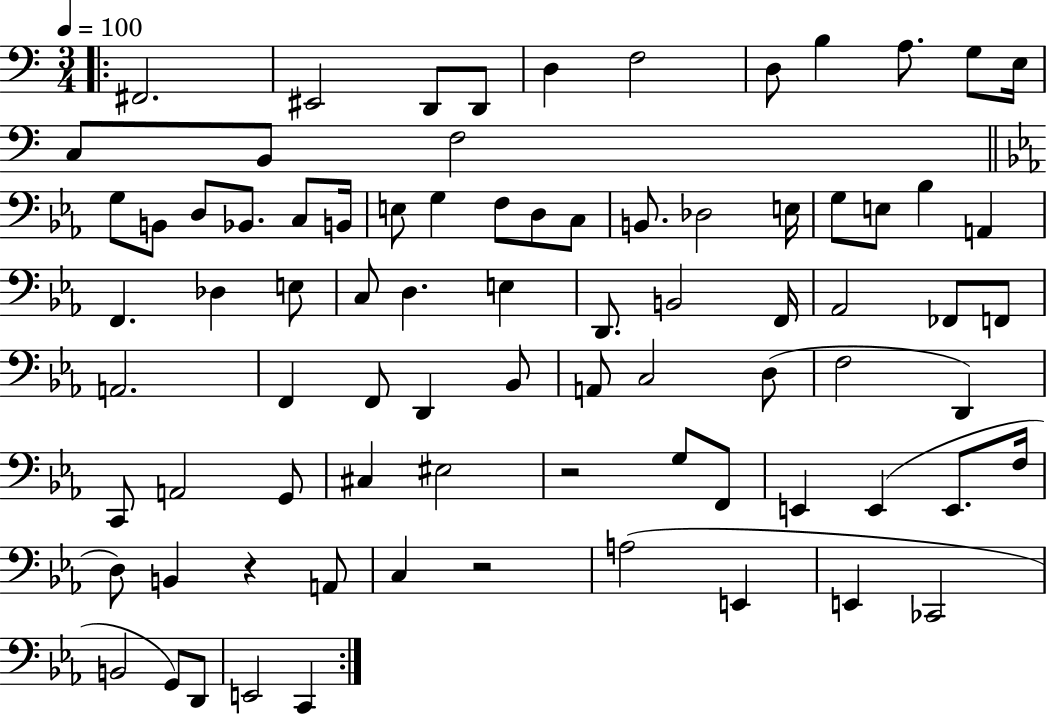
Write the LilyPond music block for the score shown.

{
  \clef bass
  \numericTimeSignature
  \time 3/4
  \key c \major
  \tempo 4 = 100
  \repeat volta 2 { \bar ".|:" fis,2. | eis,2 d,8 d,8 | d4 f2 | d8 b4 a8. g8 e16 | \break c8 b,8 f2 | \bar "||" \break \key c \minor g8 b,8 d8 bes,8. c8 b,16 | e8 g4 f8 d8 c8 | b,8. des2 e16 | g8 e8 bes4 a,4 | \break f,4. des4 e8 | c8 d4. e4 | d,8. b,2 f,16 | aes,2 fes,8 f,8 | \break a,2. | f,4 f,8 d,4 bes,8 | a,8 c2 d8( | f2 d,4) | \break c,8 a,2 g,8 | cis4 eis2 | r2 g8 f,8 | e,4 e,4( e,8. f16 | \break d8) b,4 r4 a,8 | c4 r2 | a2( e,4 | e,4 ces,2 | \break b,2 g,8) d,8 | e,2 c,4 | }
}